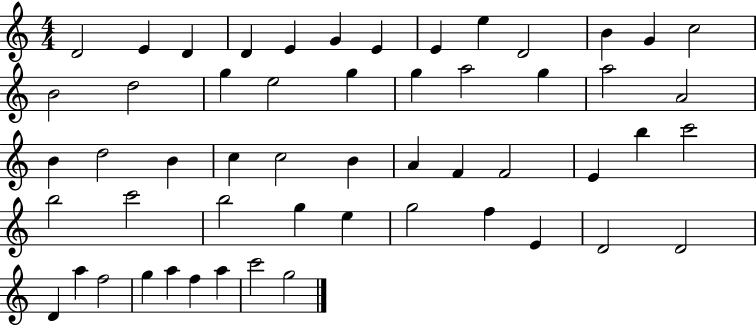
{
  \clef treble
  \numericTimeSignature
  \time 4/4
  \key c \major
  d'2 e'4 d'4 | d'4 e'4 g'4 e'4 | e'4 e''4 d'2 | b'4 g'4 c''2 | \break b'2 d''2 | g''4 e''2 g''4 | g''4 a''2 g''4 | a''2 a'2 | \break b'4 d''2 b'4 | c''4 c''2 b'4 | a'4 f'4 f'2 | e'4 b''4 c'''2 | \break b''2 c'''2 | b''2 g''4 e''4 | g''2 f''4 e'4 | d'2 d'2 | \break d'4 a''4 f''2 | g''4 a''4 f''4 a''4 | c'''2 g''2 | \bar "|."
}